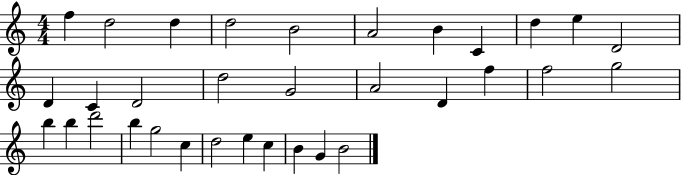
{
  \clef treble
  \numericTimeSignature
  \time 4/4
  \key c \major
  f''4 d''2 d''4 | d''2 b'2 | a'2 b'4 c'4 | d''4 e''4 d'2 | \break d'4 c'4 d'2 | d''2 g'2 | a'2 d'4 f''4 | f''2 g''2 | \break b''4 b''4 d'''2 | b''4 g''2 c''4 | d''2 e''4 c''4 | b'4 g'4 b'2 | \break \bar "|."
}